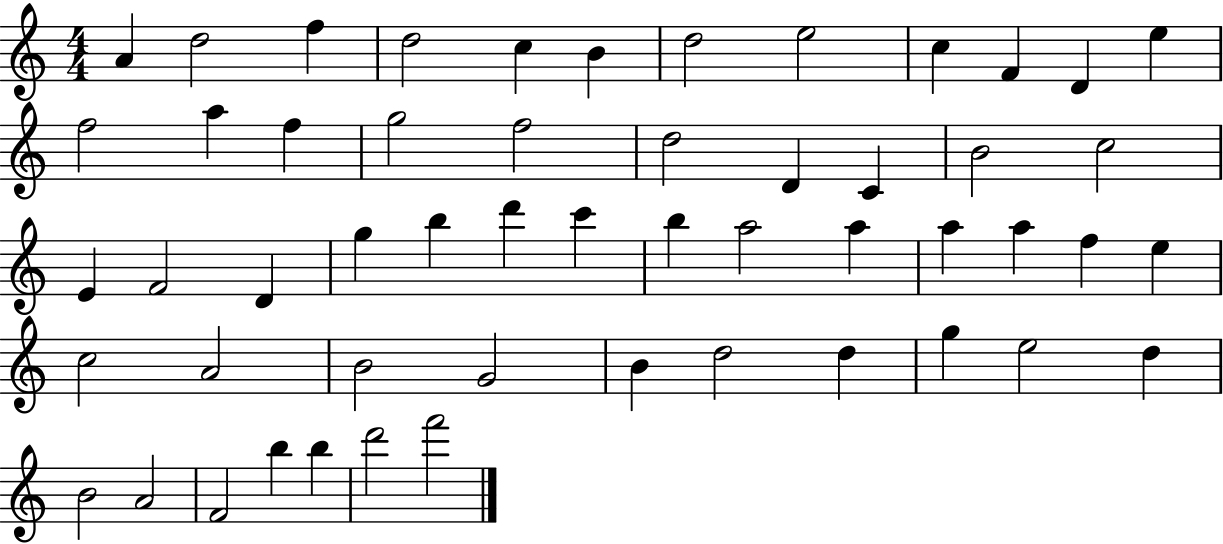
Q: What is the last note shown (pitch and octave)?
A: F6